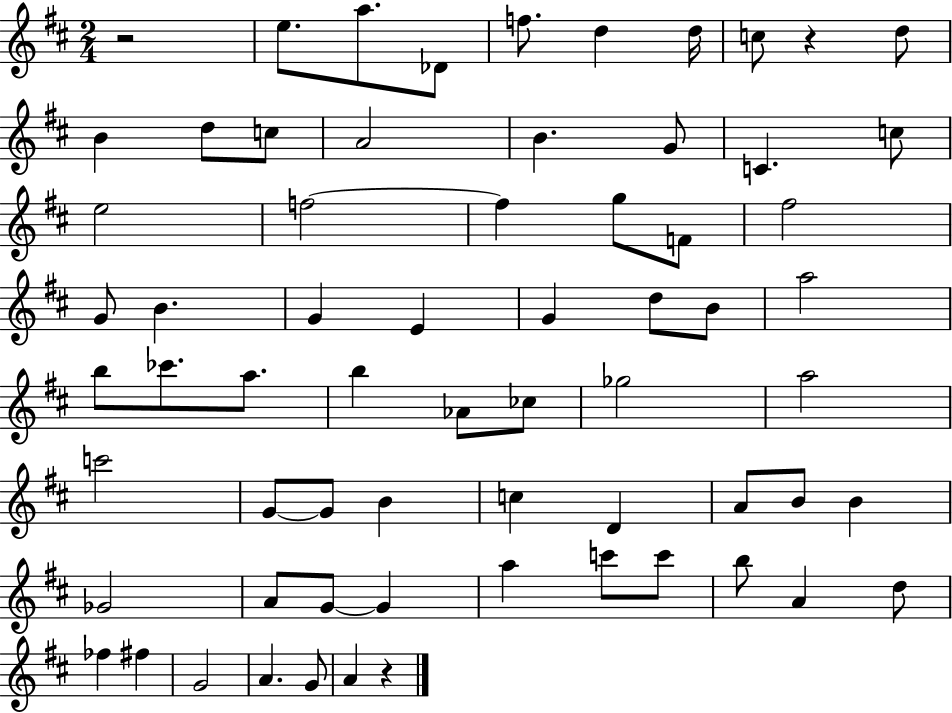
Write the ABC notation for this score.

X:1
T:
M:2/4
L:1/8
K:D
z4 | e3/2 a3/2 _D | =f3/2 d2 d/2 | =c z2 d |
B2 d =c | A4 | B3 G | =C3 =c |
e4 | =f4- | =f2 g =F | f4 |
G B3 | G2 E2 | G2 d B | a4 |
b _c'3/2 a3/2 | b2 _A _c | _g4 | a4 |
=c'4 | G- G B2 | =c2 D2 | A B B2 |
_G4 | A G- G2 | a2 =c' =c' | b A2 d |
_f2 ^f2 | G4 | A3 G | A2 z2 |]